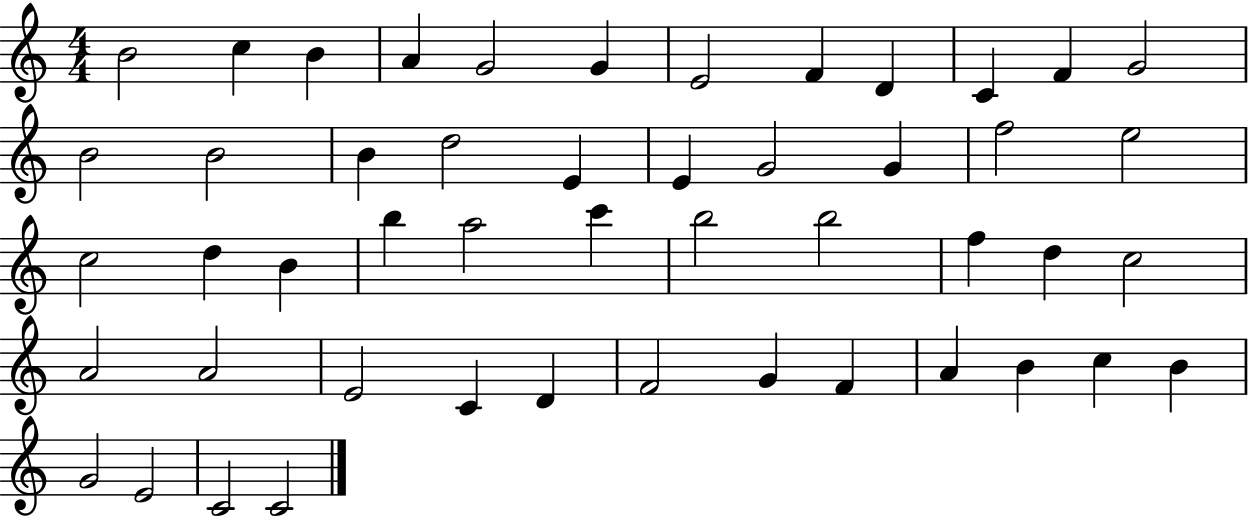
{
  \clef treble
  \numericTimeSignature
  \time 4/4
  \key c \major
  b'2 c''4 b'4 | a'4 g'2 g'4 | e'2 f'4 d'4 | c'4 f'4 g'2 | \break b'2 b'2 | b'4 d''2 e'4 | e'4 g'2 g'4 | f''2 e''2 | \break c''2 d''4 b'4 | b''4 a''2 c'''4 | b''2 b''2 | f''4 d''4 c''2 | \break a'2 a'2 | e'2 c'4 d'4 | f'2 g'4 f'4 | a'4 b'4 c''4 b'4 | \break g'2 e'2 | c'2 c'2 | \bar "|."
}